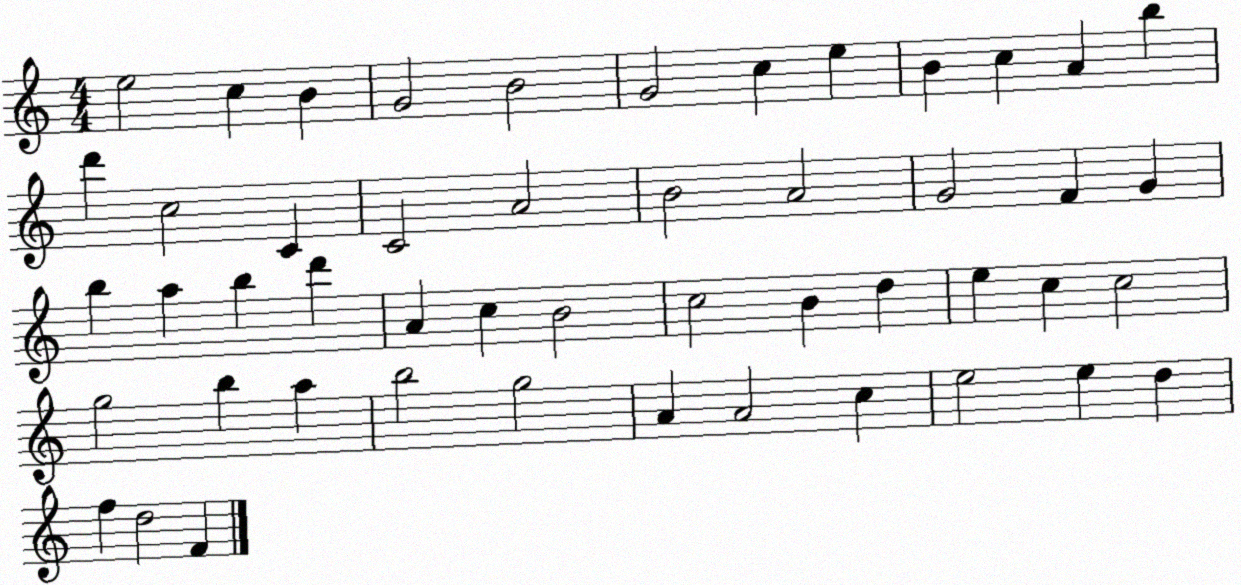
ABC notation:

X:1
T:
M:4/4
L:1/8
K:C
e4 c2 B2 | G4 B4 | G4 c2 e2 | B2 c2 A2 b2 |
d'2 c4 C2 | C4 A4 | B4 A4 | G4 F2 G2 |
b2 a2 b2 d'2 | A2 c2 B4 | c4 B2 d2 | e2 c2 c4 |
g4 b2 a2 | b4 g4 | A2 A4 c2 | e4 e2 d2 |
f2 d4 F2 |]